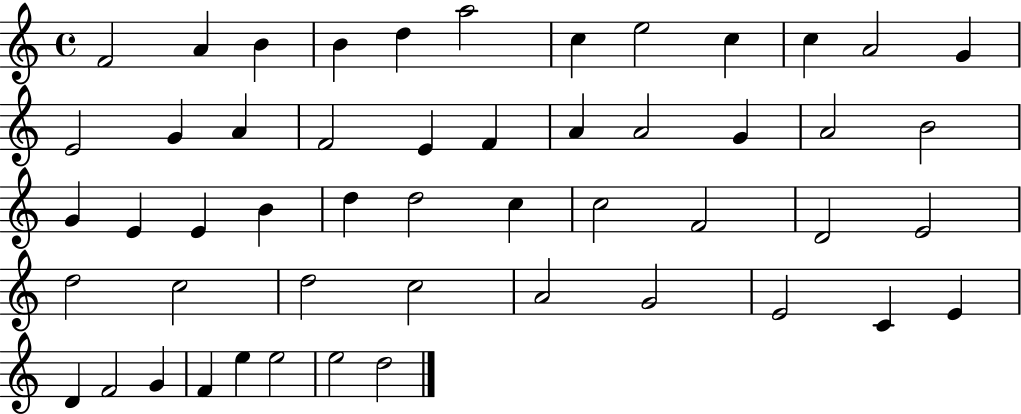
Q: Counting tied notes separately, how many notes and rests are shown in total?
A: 51